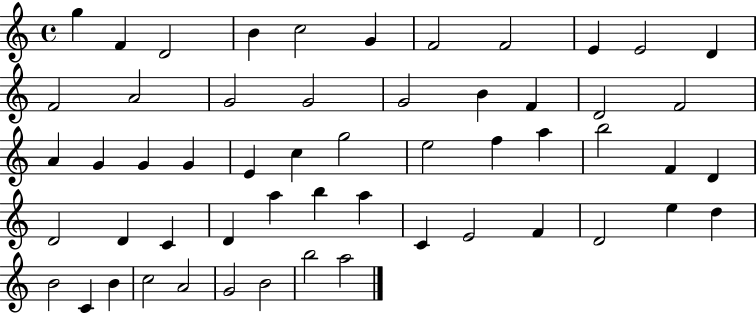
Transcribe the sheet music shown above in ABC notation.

X:1
T:
M:C
L:1/8
K:C
g2 F2 D4 | B2 c4 G2 | F4 F4 | E2 E4 D2 |
F4 A4 | G4 G4 | G4 B2 F2 | D4 F4 |
A2 G2 G2 G2 | E2 c2 g4 | e4 f2 a2 | b4 F2 D2 |
D4 D2 C2 | D2 a2 b2 a2 | C2 E4 F2 | D4 e2 d2 |
B4 C2 B2 | c4 A4 | G4 B4 | b4 a4 |]